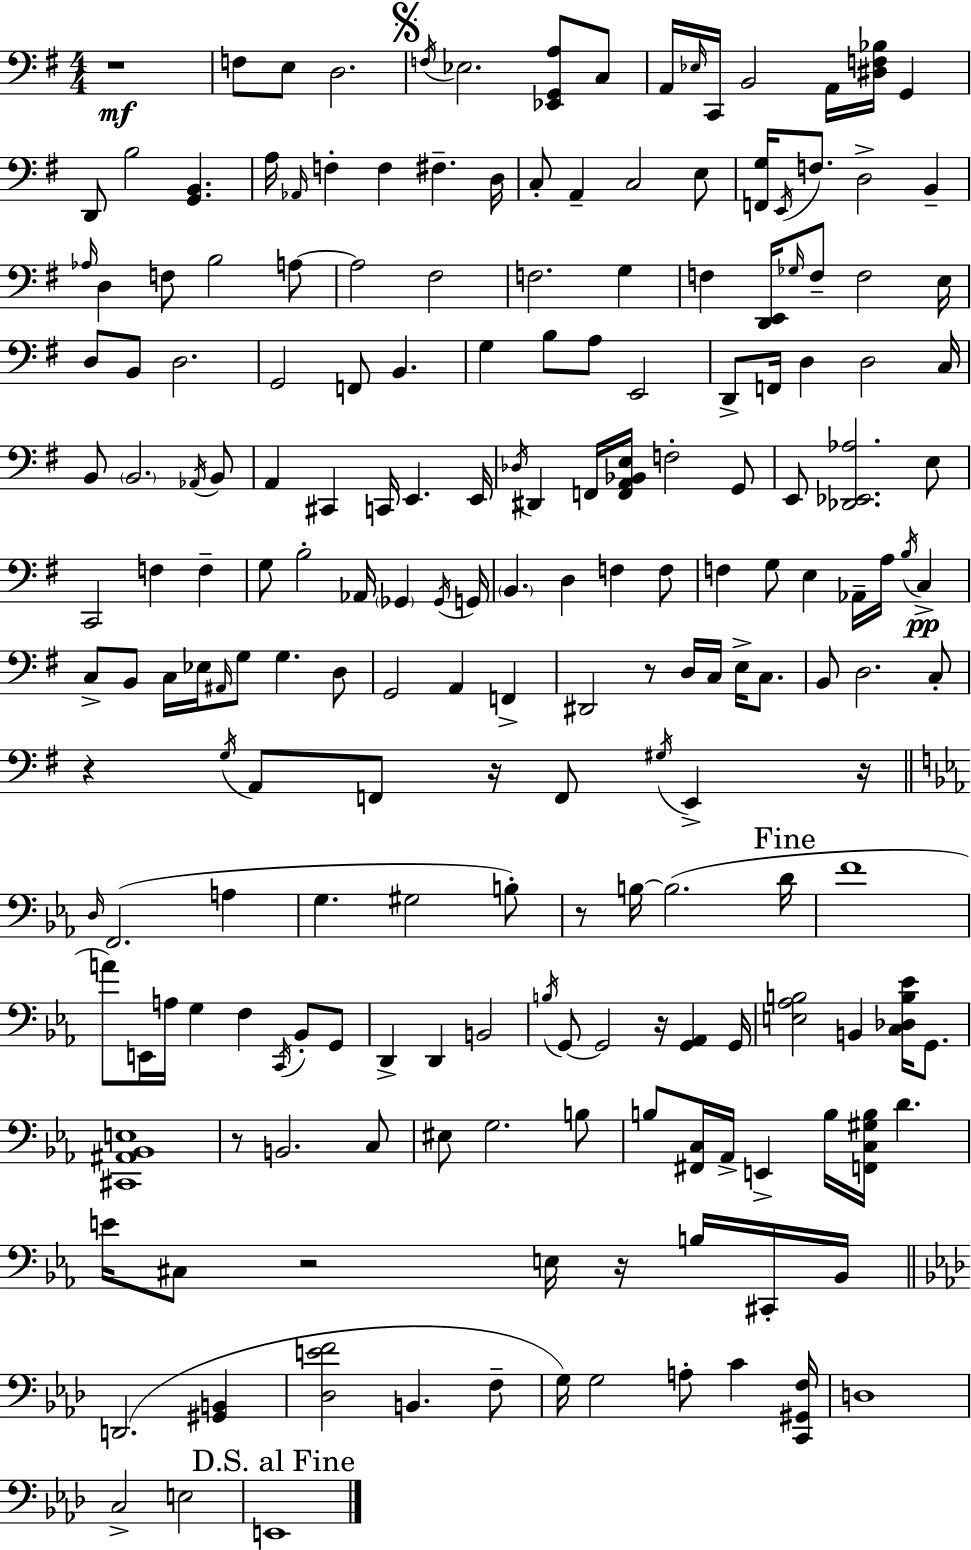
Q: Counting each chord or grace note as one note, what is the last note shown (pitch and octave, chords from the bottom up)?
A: E2